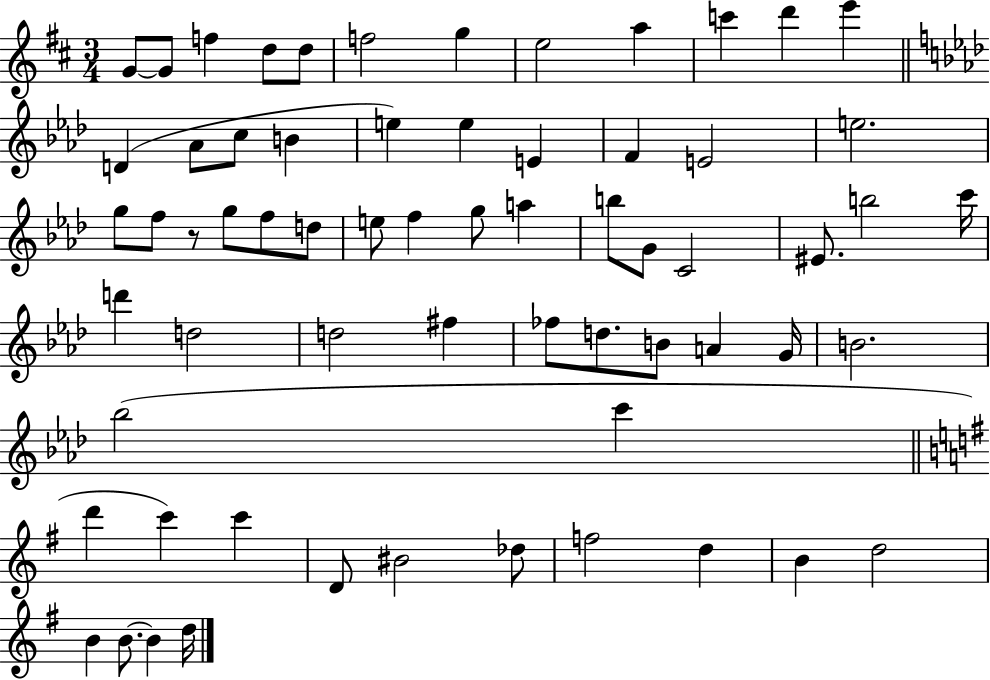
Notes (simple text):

G4/e G4/e F5/q D5/e D5/e F5/h G5/q E5/h A5/q C6/q D6/q E6/q D4/q Ab4/e C5/e B4/q E5/q E5/q E4/q F4/q E4/h E5/h. G5/e F5/e R/e G5/e F5/e D5/e E5/e F5/q G5/e A5/q B5/e G4/e C4/h E#4/e. B5/h C6/s D6/q D5/h D5/h F#5/q Fb5/e D5/e. B4/e A4/q G4/s B4/h. Bb5/h C6/q D6/q C6/q C6/q D4/e B#4/h Db5/e F5/h D5/q B4/q D5/h B4/q B4/e. B4/q D5/s